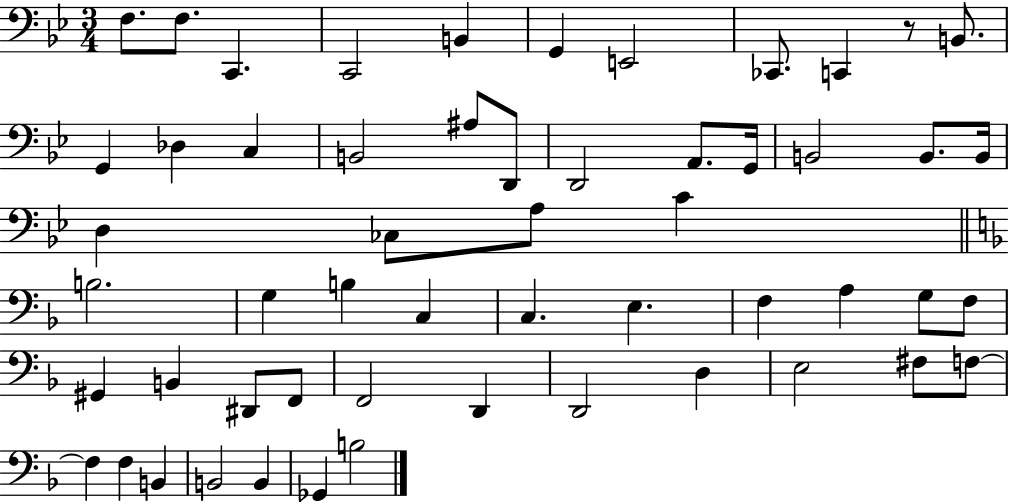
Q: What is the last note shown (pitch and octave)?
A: B3